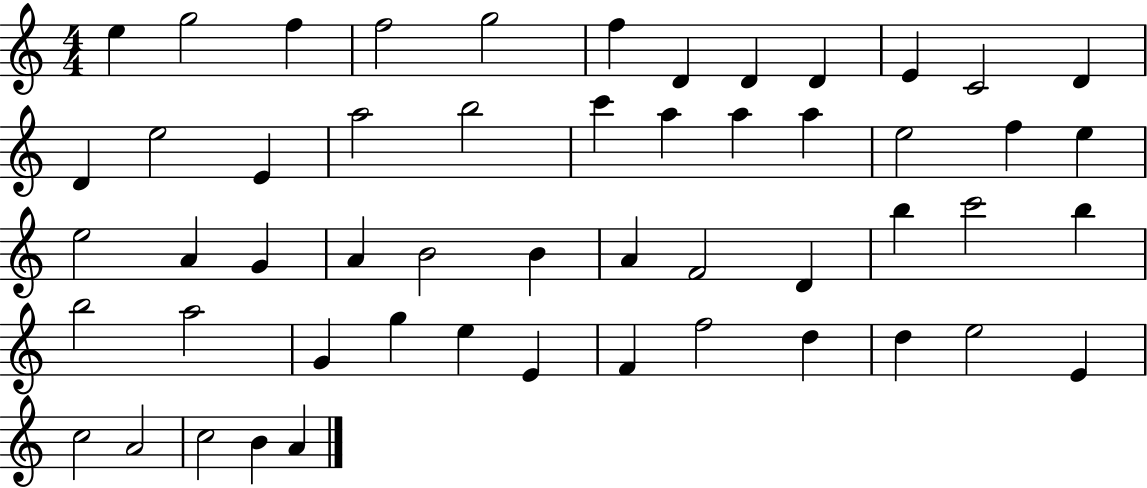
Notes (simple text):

E5/q G5/h F5/q F5/h G5/h F5/q D4/q D4/q D4/q E4/q C4/h D4/q D4/q E5/h E4/q A5/h B5/h C6/q A5/q A5/q A5/q E5/h F5/q E5/q E5/h A4/q G4/q A4/q B4/h B4/q A4/q F4/h D4/q B5/q C6/h B5/q B5/h A5/h G4/q G5/q E5/q E4/q F4/q F5/h D5/q D5/q E5/h E4/q C5/h A4/h C5/h B4/q A4/q